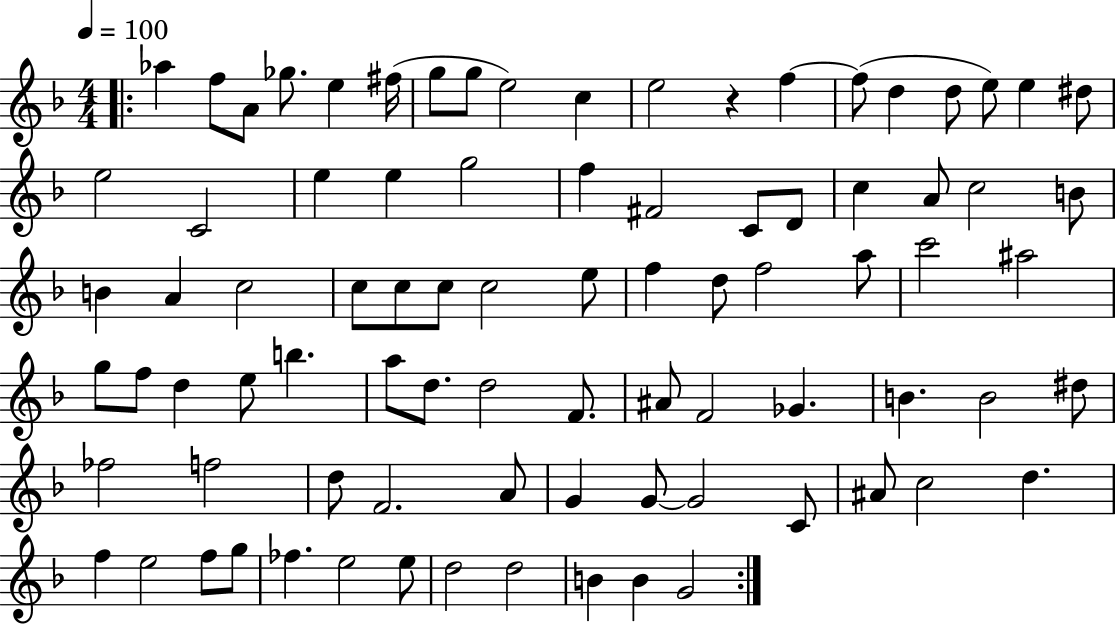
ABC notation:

X:1
T:
M:4/4
L:1/8
Q:1/4=100
K:F
|: _a2 f =A _g3/2 e2 (^f/2 | g g e4) c2 | e4 z2 f2- | (f d2 d e) e2 ^d |
e4 C4 | e2 e2 g4 | f2 ^F4 C D | c2 A c4 =B |
=B2 A2 c4 | c c c c4 e | f2 d f4 a | c'4 ^a4 |
g f d2 e =b3 | a d3/2 d4 F3/2 | ^A F4 _G3 | =B3 =B4 ^d |
_f4 =f4 | d F6 A | G2 G- G4 C | ^A c4 d3 |
f2 e4 f g | _f3 e4 e | d4 d4 | =B2 =B2 G4 :|